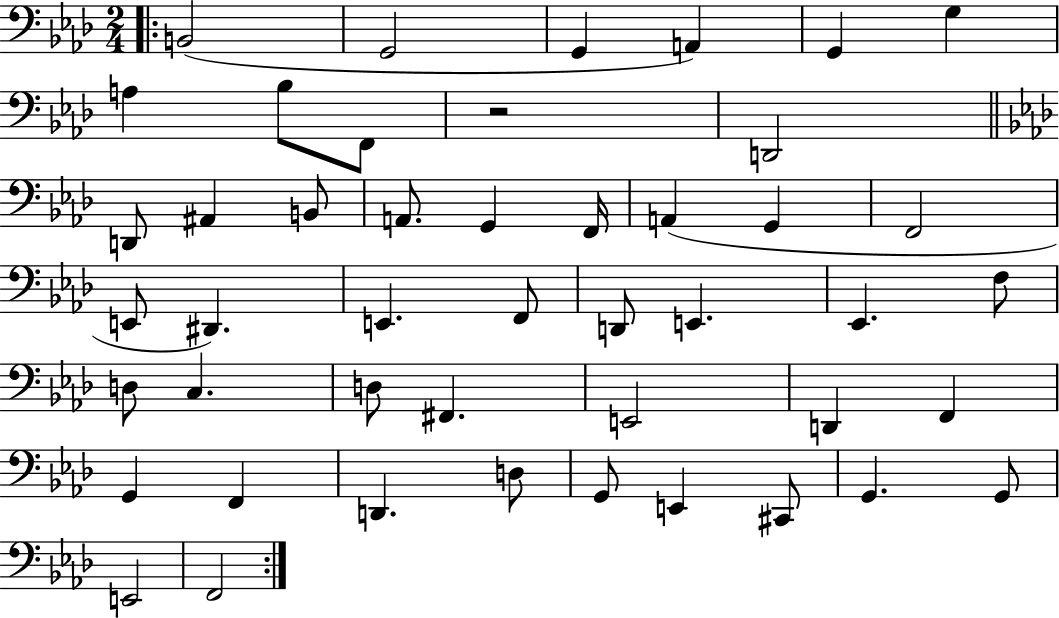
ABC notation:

X:1
T:
M:2/4
L:1/8
K:Ab clef=bass
|: (=B,,4 | G,,4 | G,,2 =A,,2) | G,,2 G,2 |
=A,2 B, F,, | z4 | =D,,4 ||
K:Ab clef=bass
=D,, ^A,,2 =B,, | =A,,3/2 G,,2 F,,/2 | (=A,,2 G,,2 | F,,4 |
=E,, ^D,,3) | =E,,3 F,, | =D,, =E,,3 | E,,3 F, |
=D, C,3 | =D, ^F,,3 | =E,,4 | =D,,2 F,,2 |
G,,2 F,,2 | =D,,3 =D, | G,, =E,,2 ^C,, | G,,3 G,, |
=E,,4 | F,,4 :|